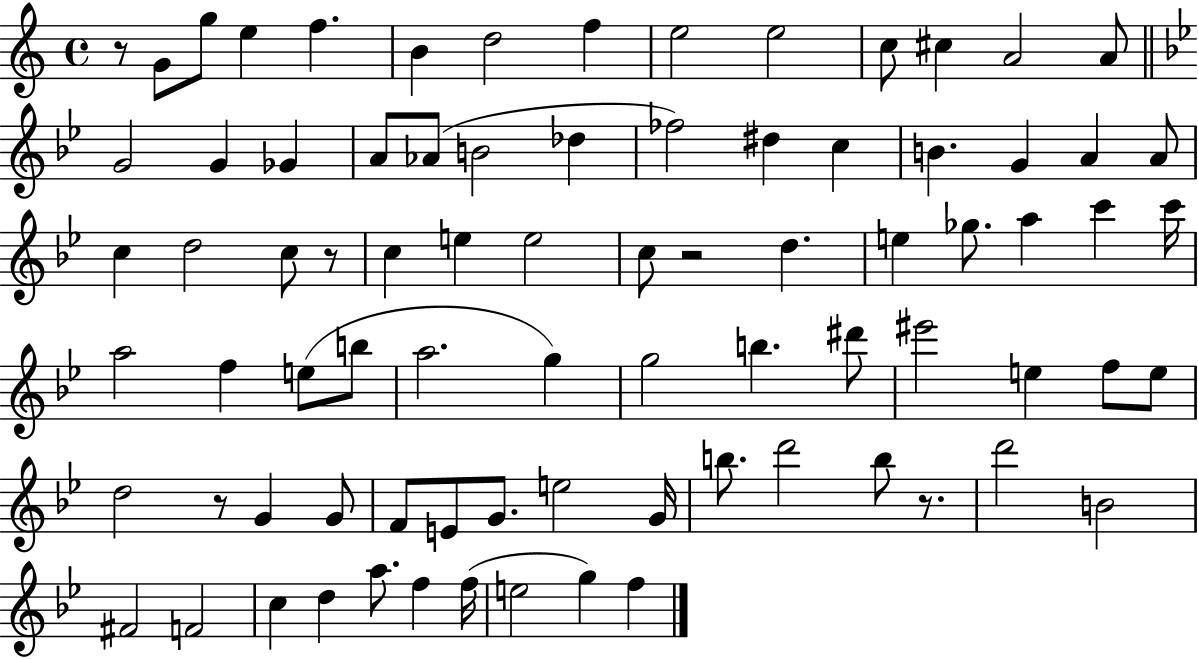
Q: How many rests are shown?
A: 5